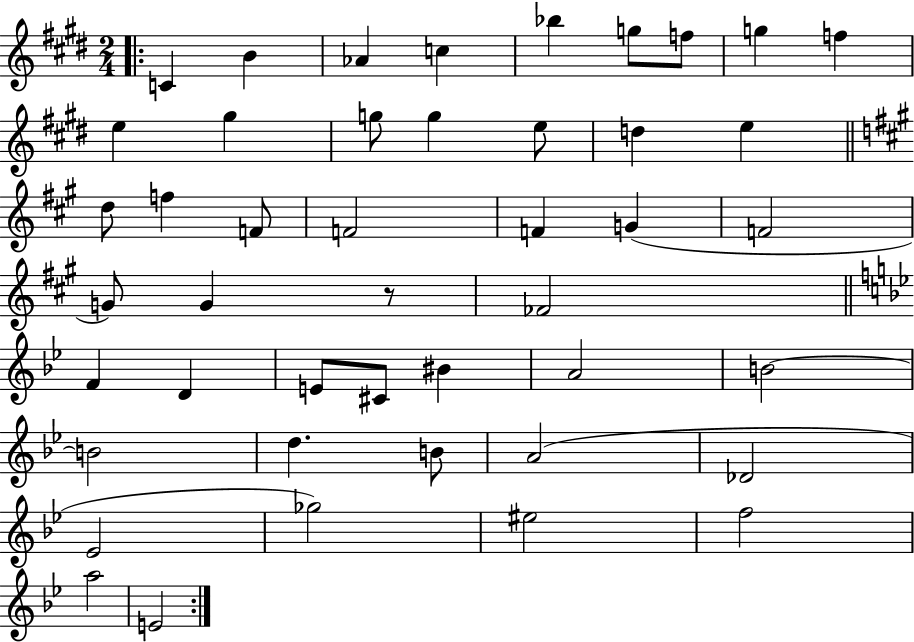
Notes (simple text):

C4/q B4/q Ab4/q C5/q Bb5/q G5/e F5/e G5/q F5/q E5/q G#5/q G5/e G5/q E5/e D5/q E5/q D5/e F5/q F4/e F4/h F4/q G4/q F4/h G4/e G4/q R/e Fb4/h F4/q D4/q E4/e C#4/e B#4/q A4/h B4/h B4/h D5/q. B4/e A4/h Db4/h Eb4/h Gb5/h E#5/h F5/h A5/h E4/h